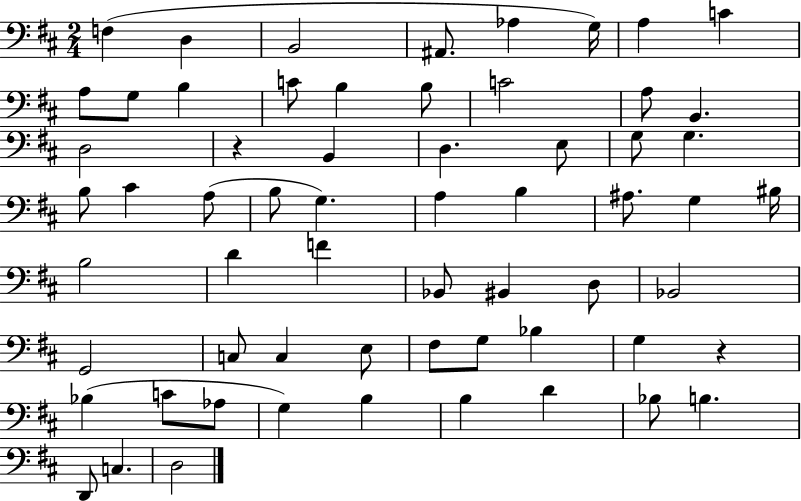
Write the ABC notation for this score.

X:1
T:
M:2/4
L:1/8
K:D clef=bass
(=F,2 D,2 | B,,4 | ^A,,3/2 _A,2 G,/2) | A,2 =C2 |
A, G, B,2 | =C B,2 B, | =C4 | A, B,,3 |
D,4 | z2 B,,2 | D,3 E, | G, G,3 |
B, C2 (A, | B, G,3) | A,2 B,2 | ^A,3/2 G,2 ^B,/2 |
B,4 | D2 =F2 | _B,, ^B,,2 D, | _B,,4 |
G,,4 | =C, =C,2 E, | F, G, _B,2 | G,2 z2 |
(_B,2 =C _A, | G,2) B,2 | B,2 D2 | _B, =B,3 |
D,, =C,3 | D,4 |]